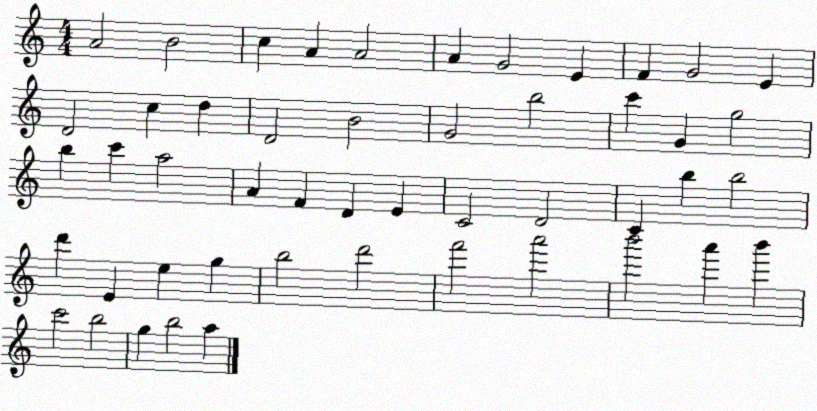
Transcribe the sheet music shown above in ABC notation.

X:1
T:
M:4/4
L:1/8
K:C
A4 B4 | c2 A2 A4 | A2 G4 E2 | F2 G4 E2 |
D4 c2 d2 | D4 B4 | G4 b4 | c'2 G2 g4 |
b2 c'2 a4 | A2 F2 D2 E2 | C4 D4 | C2 b2 b4 |
d'2 E2 e2 g2 | b4 d'4 | f'4 a'4 | b'4 a'2 b'2 |
c'4 b4 | g2 b4 a2 |]